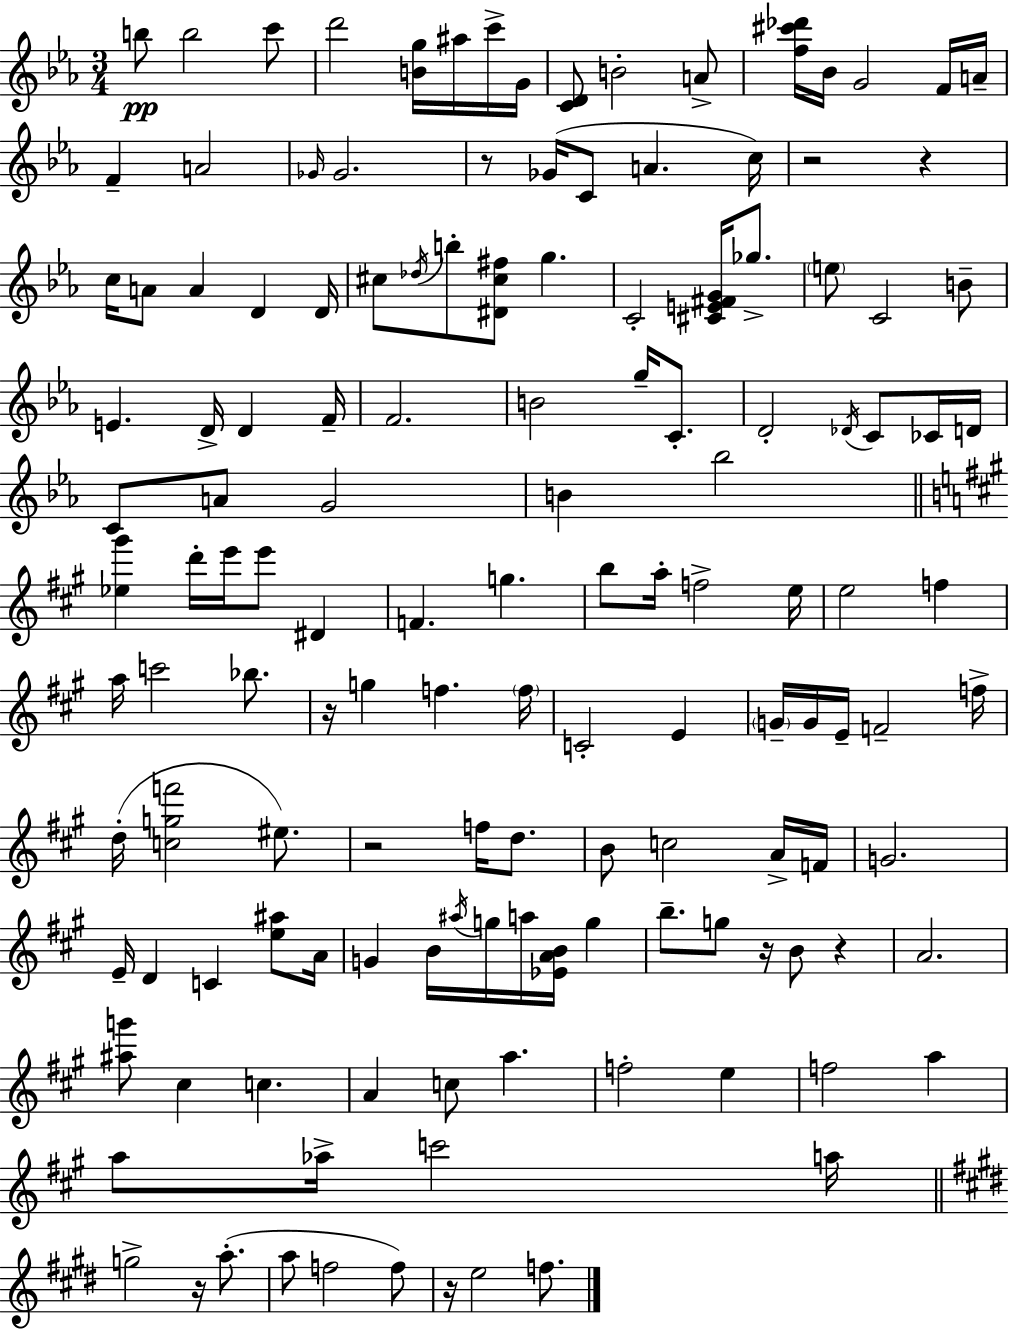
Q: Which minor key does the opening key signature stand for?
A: C minor